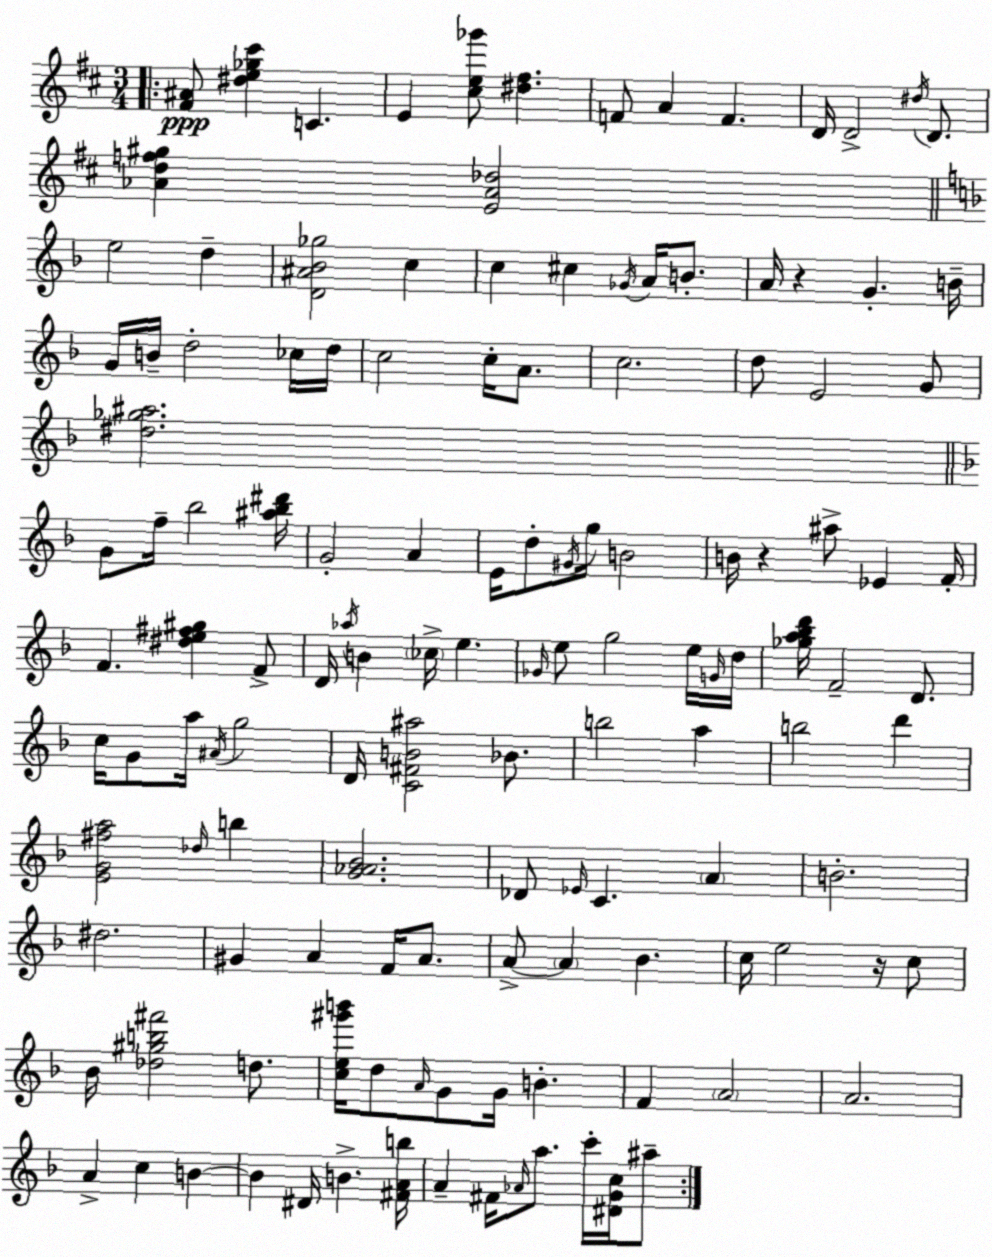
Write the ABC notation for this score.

X:1
T:
M:3/4
L:1/8
K:D
|: !ppp![F^A] [^de_gc']2 =C3 | E2 [ce_g'] [^df]3 | =F A2 =F3 | D/2 !accent!D4 {/^d/2} =D3/2 |
[_Ad=f^g]2 [E_A_d]4 ||
K:F
e4 !tenuto!d2 | [D^AB_g]4 c2 | c2 ^c2 {/_G/2} A/2 .=B3/2 | A/2 z2 .G3 !tenuto!=B/2 |
G/2 !tenuto!=B/2 .d4 _c/2 d/2 | c4 .c/2 A3/2 | c6 | d E4 G |
[^d_g^a]6 ||
K:F
G !tenuto!f/2 b4 [^ab^d']/2 | .G4 A2 | E/2 .d {/^G/2} =g/2 =B4 | =B/2 z2 !accent!^a _E2 .F/2 |
F3 [^de^f^g]2 !accent!=F | D/2 {/_a/2} =B2 !accent!_c/2 e3 | {_G/2} e =g4 e/2 {=G/2} d/2 | [_gabd']/2 !tenuto!F4 D3/2 |
c/2 G a/2 {/^A/2} g4 | D/2 [C^F=B^a]4 _B3/2 | =b4 a2 | =b4 d'2 |
[EG^fa]4 {_d/2} =b2 | [G_AB]6 | _D {_E/2} C3 A2 | .=B6 |
^d6 | ^G2 A2 F/2 A3/2 | !accent!A- A2 B3 | c/2 e4 z/2 c |
B/2 [_d^g=b^f']4 =d3/2 | [ce^g'=b']/2 d {A/2} =G =G/2 .=B3 | F2 A4 | A6 |
!accent!A2 c2 =B2- | =B2 ^D/2 !accent!=B3 [^FA=b]/2 | !tenuto!A2 ^F/2 {_A/2} =a3/2 .c'/2 [^DGc]/2 !tenuto!^a :|